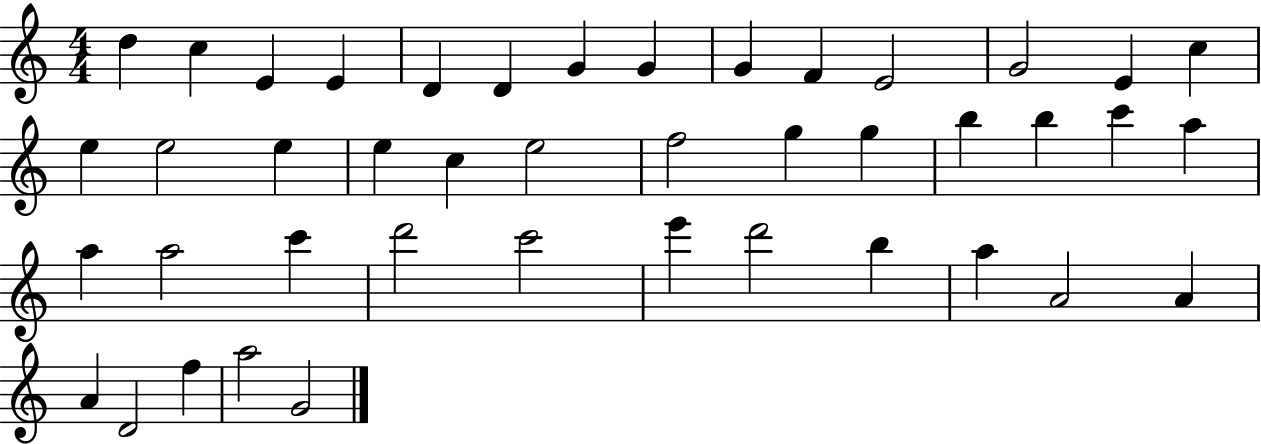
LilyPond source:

{
  \clef treble
  \numericTimeSignature
  \time 4/4
  \key c \major
  d''4 c''4 e'4 e'4 | d'4 d'4 g'4 g'4 | g'4 f'4 e'2 | g'2 e'4 c''4 | \break e''4 e''2 e''4 | e''4 c''4 e''2 | f''2 g''4 g''4 | b''4 b''4 c'''4 a''4 | \break a''4 a''2 c'''4 | d'''2 c'''2 | e'''4 d'''2 b''4 | a''4 a'2 a'4 | \break a'4 d'2 f''4 | a''2 g'2 | \bar "|."
}